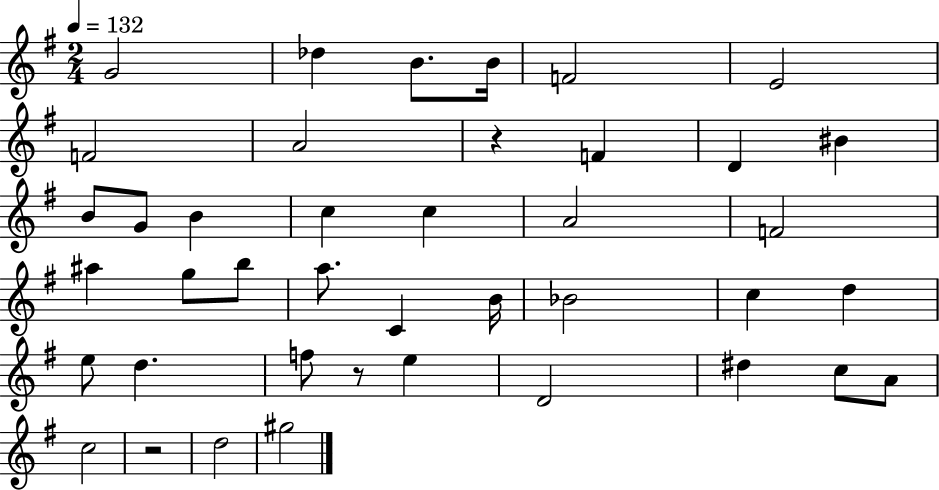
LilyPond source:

{
  \clef treble
  \numericTimeSignature
  \time 2/4
  \key g \major
  \tempo 4 = 132
  g'2 | des''4 b'8. b'16 | f'2 | e'2 | \break f'2 | a'2 | r4 f'4 | d'4 bis'4 | \break b'8 g'8 b'4 | c''4 c''4 | a'2 | f'2 | \break ais''4 g''8 b''8 | a''8. c'4 b'16 | bes'2 | c''4 d''4 | \break e''8 d''4. | f''8 r8 e''4 | d'2 | dis''4 c''8 a'8 | \break c''2 | r2 | d''2 | gis''2 | \break \bar "|."
}